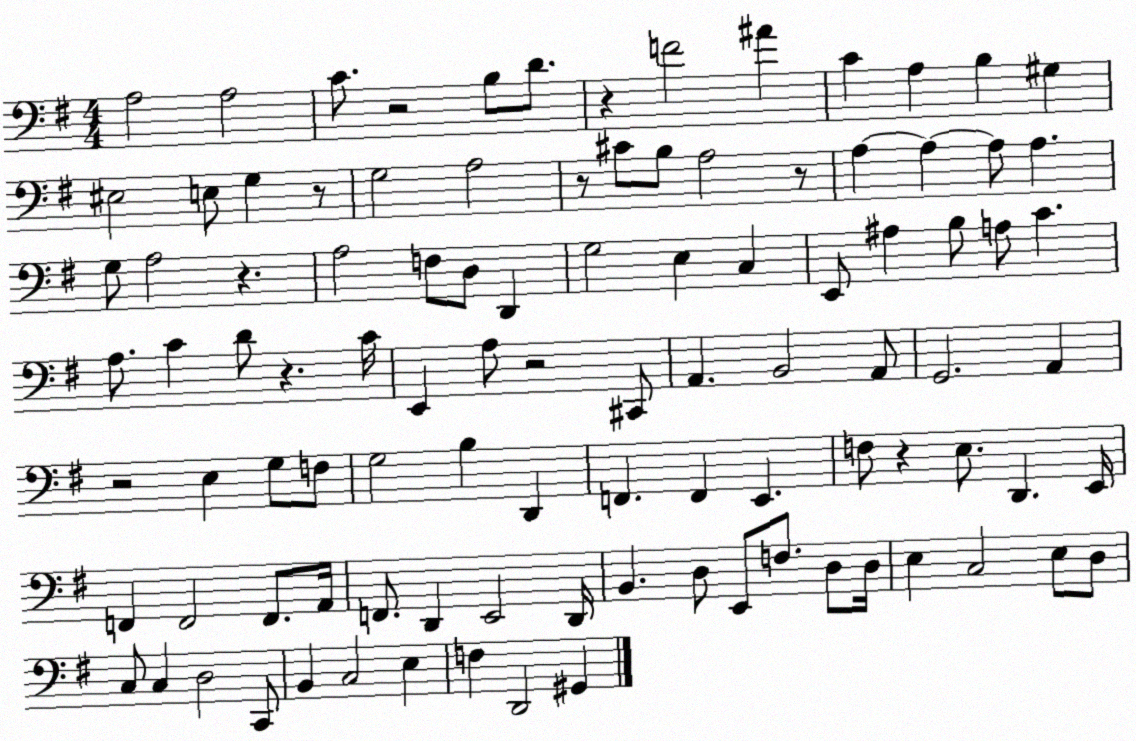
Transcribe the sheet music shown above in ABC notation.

X:1
T:
M:4/4
L:1/8
K:G clef=bass
A,4 A,4 | C3/2 z4 B, D3/2 | z2 =F4 ^A2 | C2 A,2 B,2 ^G,2 |
^E,4 =E, G,2 z | G,4 A,4 | z ^C B, A,4 z | A,2- A,2- A, A,3 |
G, A,4 z3 | A,4 =F, D, D,,2 | G,4 E,2 C,2 | E,, ^A,2 B, =A, C3 |
A,3/2 C2 D z3 C/2 | E,,2 A, z4 ^C,, | A,,3 B,,4 A,, | G,,6 A,,2 |
z4 E,2 G, =F, | G,4 B,2 D,,2 | =F,,3 =F,,2 E,,3 | =F, z2 E,3/2 D,,3 E,,/2 |
=F,,2 =F,,4 =F,,3/2 A,,/2 | =F,,3/2 D,,2 E,,4 D,,/2 | B,,3 D, E,, =F,3/2 D, D,/2 | E,2 C,4 E, D, |
C, C,2 D,4 C,, | B,,2 C,4 E,2 | =F,2 D,,4 ^G,,2 |]